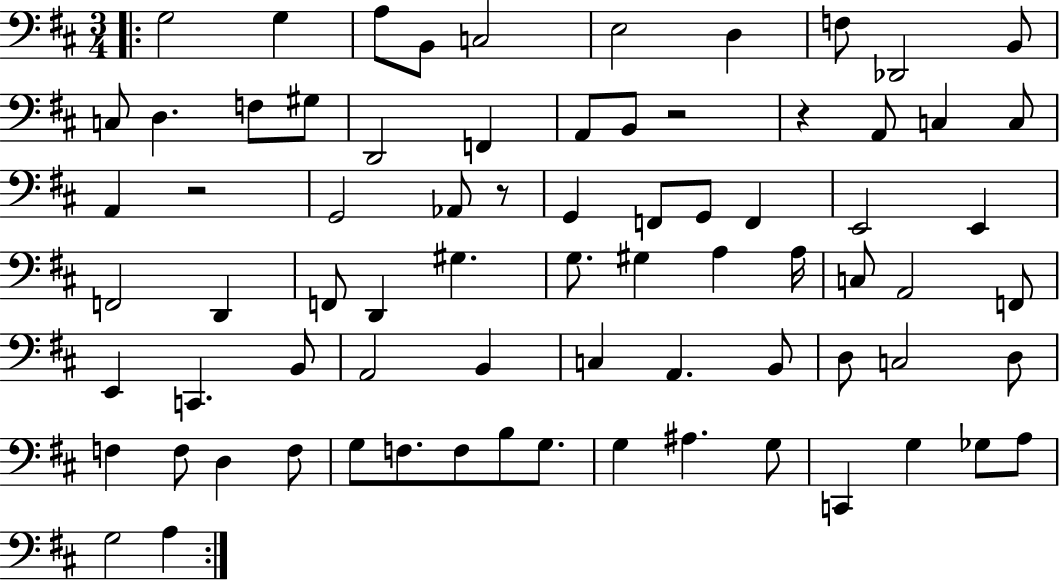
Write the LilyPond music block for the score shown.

{
  \clef bass
  \numericTimeSignature
  \time 3/4
  \key d \major
  \repeat volta 2 { \bar ".|:" g2 g4 | a8 b,8 c2 | e2 d4 | f8 des,2 b,8 | \break c8 d4. f8 gis8 | d,2 f,4 | a,8 b,8 r2 | r4 a,8 c4 c8 | \break a,4 r2 | g,2 aes,8 r8 | g,4 f,8 g,8 f,4 | e,2 e,4 | \break f,2 d,4 | f,8 d,4 gis4. | g8. gis4 a4 a16 | c8 a,2 f,8 | \break e,4 c,4. b,8 | a,2 b,4 | c4 a,4. b,8 | d8 c2 d8 | \break f4 f8 d4 f8 | g8 f8. f8 b8 g8. | g4 ais4. g8 | c,4 g4 ges8 a8 | \break g2 a4 | }
}